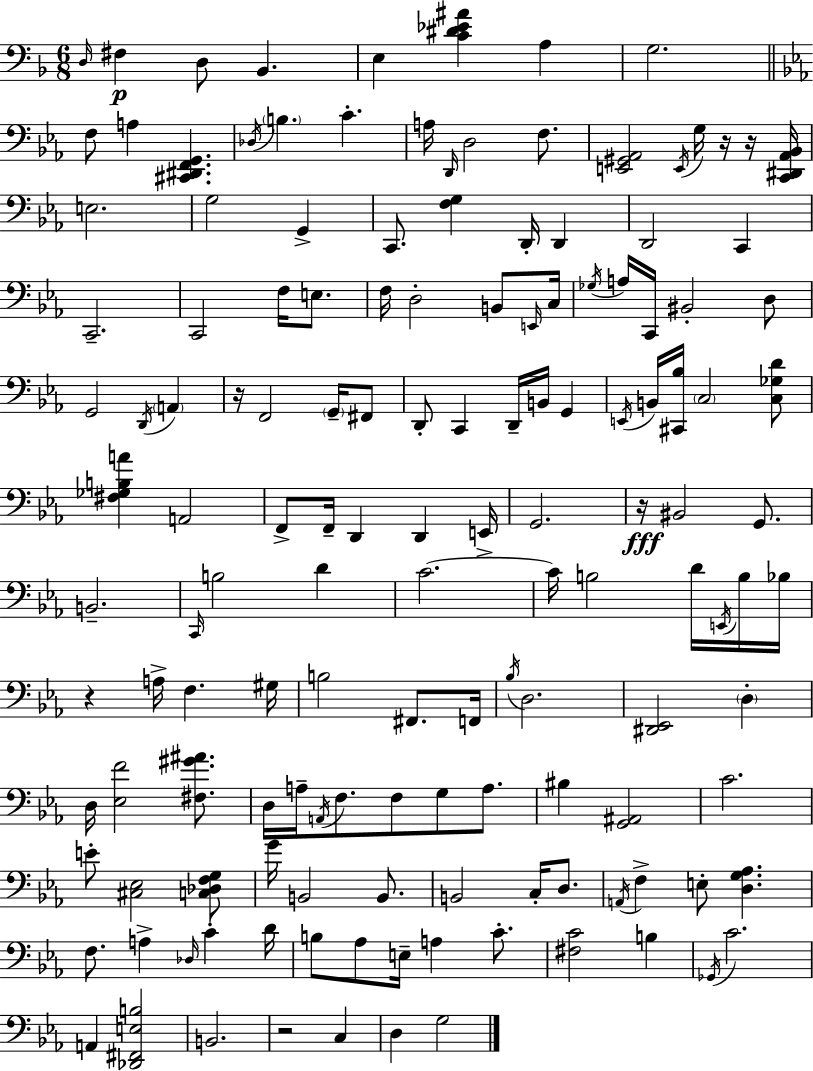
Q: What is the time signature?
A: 6/8